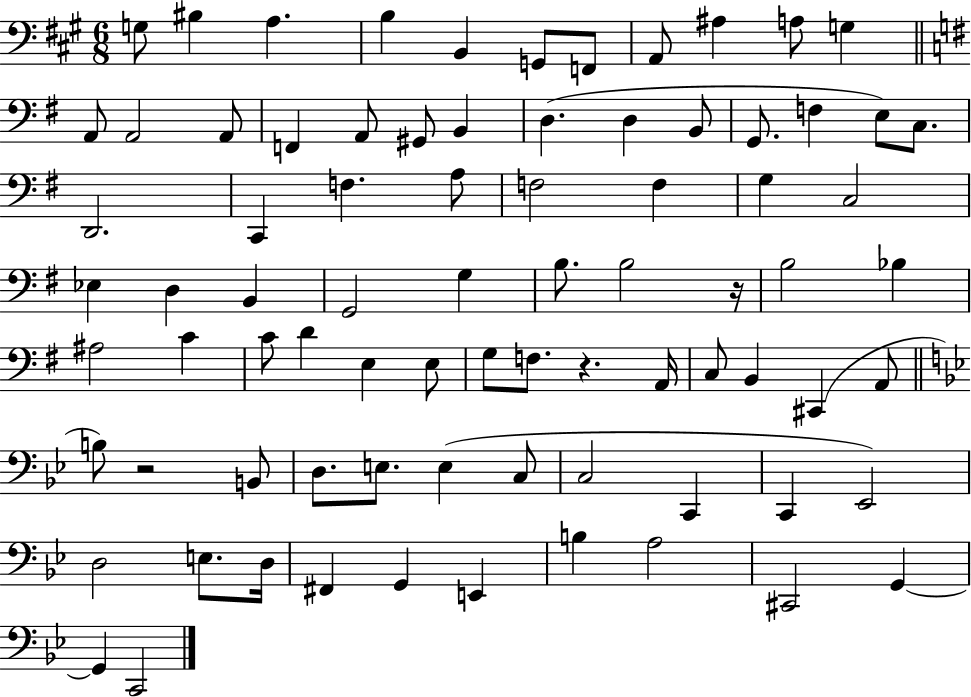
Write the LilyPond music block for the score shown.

{
  \clef bass
  \numericTimeSignature
  \time 6/8
  \key a \major
  g8 bis4 a4. | b4 b,4 g,8 f,8 | a,8 ais4 a8 g4 | \bar "||" \break \key e \minor a,8 a,2 a,8 | f,4 a,8 gis,8 b,4 | d4.( d4 b,8 | g,8. f4 e8) c8. | \break d,2. | c,4 f4. a8 | f2 f4 | g4 c2 | \break ees4 d4 b,4 | g,2 g4 | b8. b2 r16 | b2 bes4 | \break ais2 c'4 | c'8 d'4 e4 e8 | g8 f8. r4. a,16 | c8 b,4 cis,4( a,8 | \break \bar "||" \break \key bes \major b8) r2 b,8 | d8. e8. e4( c8 | c2 c,4 | c,4 ees,2) | \break d2 e8. d16 | fis,4 g,4 e,4 | b4 a2 | cis,2 g,4~ | \break g,4 c,2 | \bar "|."
}